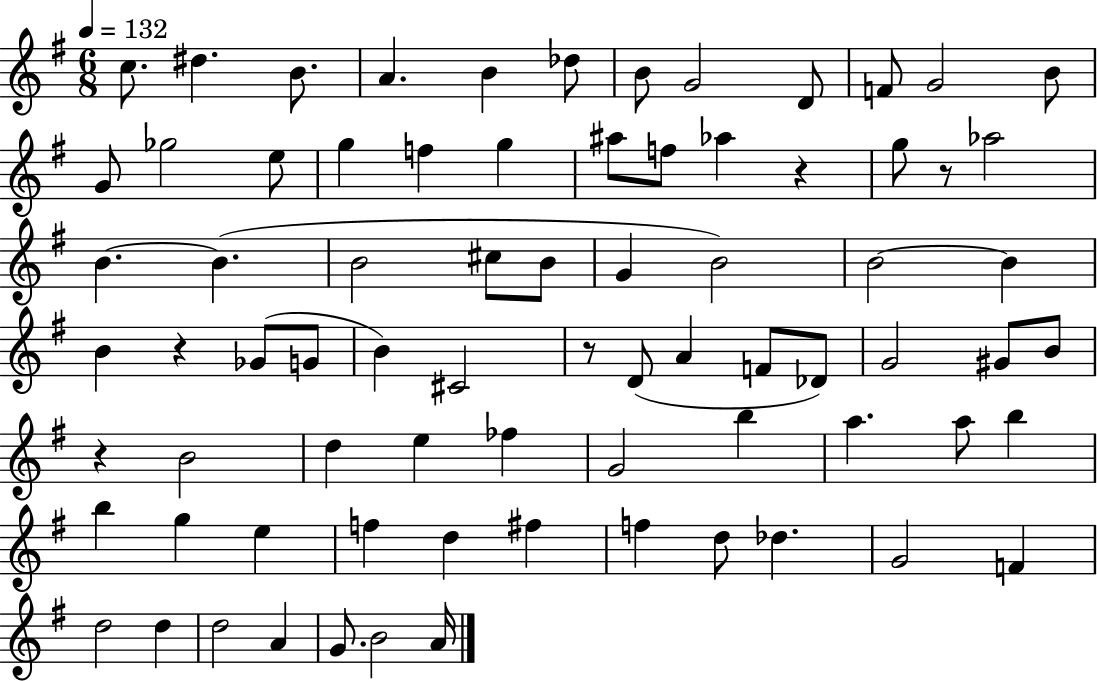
C5/e. D#5/q. B4/e. A4/q. B4/q Db5/e B4/e G4/h D4/e F4/e G4/h B4/e G4/e Gb5/h E5/e G5/q F5/q G5/q A#5/e F5/e Ab5/q R/q G5/e R/e Ab5/h B4/q. B4/q. B4/h C#5/e B4/e G4/q B4/h B4/h B4/q B4/q R/q Gb4/e G4/e B4/q C#4/h R/e D4/e A4/q F4/e Db4/e G4/h G#4/e B4/e R/q B4/h D5/q E5/q Fb5/q G4/h B5/q A5/q. A5/e B5/q B5/q G5/q E5/q F5/q D5/q F#5/q F5/q D5/e Db5/q. G4/h F4/q D5/h D5/q D5/h A4/q G4/e. B4/h A4/s